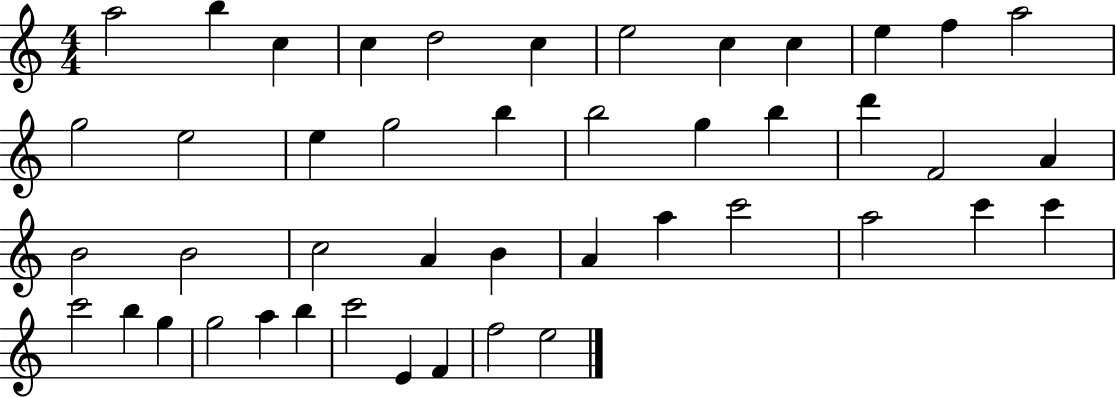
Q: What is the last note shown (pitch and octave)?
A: E5